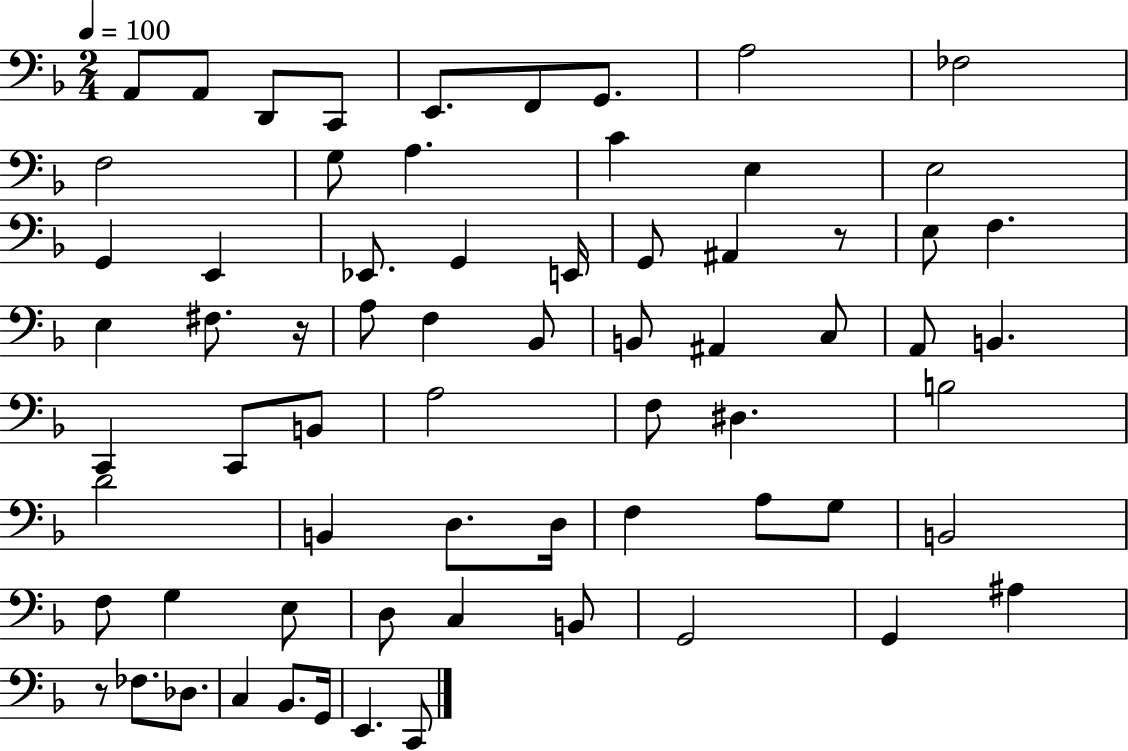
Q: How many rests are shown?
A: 3